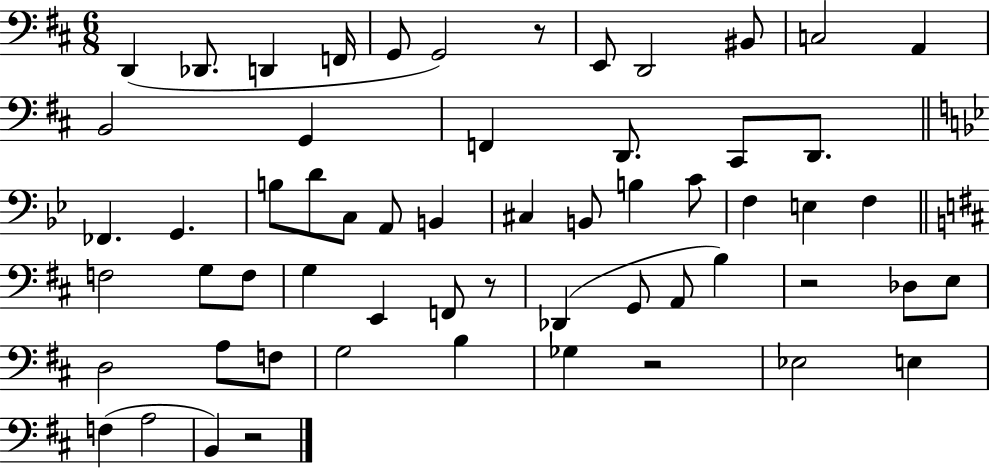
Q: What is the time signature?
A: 6/8